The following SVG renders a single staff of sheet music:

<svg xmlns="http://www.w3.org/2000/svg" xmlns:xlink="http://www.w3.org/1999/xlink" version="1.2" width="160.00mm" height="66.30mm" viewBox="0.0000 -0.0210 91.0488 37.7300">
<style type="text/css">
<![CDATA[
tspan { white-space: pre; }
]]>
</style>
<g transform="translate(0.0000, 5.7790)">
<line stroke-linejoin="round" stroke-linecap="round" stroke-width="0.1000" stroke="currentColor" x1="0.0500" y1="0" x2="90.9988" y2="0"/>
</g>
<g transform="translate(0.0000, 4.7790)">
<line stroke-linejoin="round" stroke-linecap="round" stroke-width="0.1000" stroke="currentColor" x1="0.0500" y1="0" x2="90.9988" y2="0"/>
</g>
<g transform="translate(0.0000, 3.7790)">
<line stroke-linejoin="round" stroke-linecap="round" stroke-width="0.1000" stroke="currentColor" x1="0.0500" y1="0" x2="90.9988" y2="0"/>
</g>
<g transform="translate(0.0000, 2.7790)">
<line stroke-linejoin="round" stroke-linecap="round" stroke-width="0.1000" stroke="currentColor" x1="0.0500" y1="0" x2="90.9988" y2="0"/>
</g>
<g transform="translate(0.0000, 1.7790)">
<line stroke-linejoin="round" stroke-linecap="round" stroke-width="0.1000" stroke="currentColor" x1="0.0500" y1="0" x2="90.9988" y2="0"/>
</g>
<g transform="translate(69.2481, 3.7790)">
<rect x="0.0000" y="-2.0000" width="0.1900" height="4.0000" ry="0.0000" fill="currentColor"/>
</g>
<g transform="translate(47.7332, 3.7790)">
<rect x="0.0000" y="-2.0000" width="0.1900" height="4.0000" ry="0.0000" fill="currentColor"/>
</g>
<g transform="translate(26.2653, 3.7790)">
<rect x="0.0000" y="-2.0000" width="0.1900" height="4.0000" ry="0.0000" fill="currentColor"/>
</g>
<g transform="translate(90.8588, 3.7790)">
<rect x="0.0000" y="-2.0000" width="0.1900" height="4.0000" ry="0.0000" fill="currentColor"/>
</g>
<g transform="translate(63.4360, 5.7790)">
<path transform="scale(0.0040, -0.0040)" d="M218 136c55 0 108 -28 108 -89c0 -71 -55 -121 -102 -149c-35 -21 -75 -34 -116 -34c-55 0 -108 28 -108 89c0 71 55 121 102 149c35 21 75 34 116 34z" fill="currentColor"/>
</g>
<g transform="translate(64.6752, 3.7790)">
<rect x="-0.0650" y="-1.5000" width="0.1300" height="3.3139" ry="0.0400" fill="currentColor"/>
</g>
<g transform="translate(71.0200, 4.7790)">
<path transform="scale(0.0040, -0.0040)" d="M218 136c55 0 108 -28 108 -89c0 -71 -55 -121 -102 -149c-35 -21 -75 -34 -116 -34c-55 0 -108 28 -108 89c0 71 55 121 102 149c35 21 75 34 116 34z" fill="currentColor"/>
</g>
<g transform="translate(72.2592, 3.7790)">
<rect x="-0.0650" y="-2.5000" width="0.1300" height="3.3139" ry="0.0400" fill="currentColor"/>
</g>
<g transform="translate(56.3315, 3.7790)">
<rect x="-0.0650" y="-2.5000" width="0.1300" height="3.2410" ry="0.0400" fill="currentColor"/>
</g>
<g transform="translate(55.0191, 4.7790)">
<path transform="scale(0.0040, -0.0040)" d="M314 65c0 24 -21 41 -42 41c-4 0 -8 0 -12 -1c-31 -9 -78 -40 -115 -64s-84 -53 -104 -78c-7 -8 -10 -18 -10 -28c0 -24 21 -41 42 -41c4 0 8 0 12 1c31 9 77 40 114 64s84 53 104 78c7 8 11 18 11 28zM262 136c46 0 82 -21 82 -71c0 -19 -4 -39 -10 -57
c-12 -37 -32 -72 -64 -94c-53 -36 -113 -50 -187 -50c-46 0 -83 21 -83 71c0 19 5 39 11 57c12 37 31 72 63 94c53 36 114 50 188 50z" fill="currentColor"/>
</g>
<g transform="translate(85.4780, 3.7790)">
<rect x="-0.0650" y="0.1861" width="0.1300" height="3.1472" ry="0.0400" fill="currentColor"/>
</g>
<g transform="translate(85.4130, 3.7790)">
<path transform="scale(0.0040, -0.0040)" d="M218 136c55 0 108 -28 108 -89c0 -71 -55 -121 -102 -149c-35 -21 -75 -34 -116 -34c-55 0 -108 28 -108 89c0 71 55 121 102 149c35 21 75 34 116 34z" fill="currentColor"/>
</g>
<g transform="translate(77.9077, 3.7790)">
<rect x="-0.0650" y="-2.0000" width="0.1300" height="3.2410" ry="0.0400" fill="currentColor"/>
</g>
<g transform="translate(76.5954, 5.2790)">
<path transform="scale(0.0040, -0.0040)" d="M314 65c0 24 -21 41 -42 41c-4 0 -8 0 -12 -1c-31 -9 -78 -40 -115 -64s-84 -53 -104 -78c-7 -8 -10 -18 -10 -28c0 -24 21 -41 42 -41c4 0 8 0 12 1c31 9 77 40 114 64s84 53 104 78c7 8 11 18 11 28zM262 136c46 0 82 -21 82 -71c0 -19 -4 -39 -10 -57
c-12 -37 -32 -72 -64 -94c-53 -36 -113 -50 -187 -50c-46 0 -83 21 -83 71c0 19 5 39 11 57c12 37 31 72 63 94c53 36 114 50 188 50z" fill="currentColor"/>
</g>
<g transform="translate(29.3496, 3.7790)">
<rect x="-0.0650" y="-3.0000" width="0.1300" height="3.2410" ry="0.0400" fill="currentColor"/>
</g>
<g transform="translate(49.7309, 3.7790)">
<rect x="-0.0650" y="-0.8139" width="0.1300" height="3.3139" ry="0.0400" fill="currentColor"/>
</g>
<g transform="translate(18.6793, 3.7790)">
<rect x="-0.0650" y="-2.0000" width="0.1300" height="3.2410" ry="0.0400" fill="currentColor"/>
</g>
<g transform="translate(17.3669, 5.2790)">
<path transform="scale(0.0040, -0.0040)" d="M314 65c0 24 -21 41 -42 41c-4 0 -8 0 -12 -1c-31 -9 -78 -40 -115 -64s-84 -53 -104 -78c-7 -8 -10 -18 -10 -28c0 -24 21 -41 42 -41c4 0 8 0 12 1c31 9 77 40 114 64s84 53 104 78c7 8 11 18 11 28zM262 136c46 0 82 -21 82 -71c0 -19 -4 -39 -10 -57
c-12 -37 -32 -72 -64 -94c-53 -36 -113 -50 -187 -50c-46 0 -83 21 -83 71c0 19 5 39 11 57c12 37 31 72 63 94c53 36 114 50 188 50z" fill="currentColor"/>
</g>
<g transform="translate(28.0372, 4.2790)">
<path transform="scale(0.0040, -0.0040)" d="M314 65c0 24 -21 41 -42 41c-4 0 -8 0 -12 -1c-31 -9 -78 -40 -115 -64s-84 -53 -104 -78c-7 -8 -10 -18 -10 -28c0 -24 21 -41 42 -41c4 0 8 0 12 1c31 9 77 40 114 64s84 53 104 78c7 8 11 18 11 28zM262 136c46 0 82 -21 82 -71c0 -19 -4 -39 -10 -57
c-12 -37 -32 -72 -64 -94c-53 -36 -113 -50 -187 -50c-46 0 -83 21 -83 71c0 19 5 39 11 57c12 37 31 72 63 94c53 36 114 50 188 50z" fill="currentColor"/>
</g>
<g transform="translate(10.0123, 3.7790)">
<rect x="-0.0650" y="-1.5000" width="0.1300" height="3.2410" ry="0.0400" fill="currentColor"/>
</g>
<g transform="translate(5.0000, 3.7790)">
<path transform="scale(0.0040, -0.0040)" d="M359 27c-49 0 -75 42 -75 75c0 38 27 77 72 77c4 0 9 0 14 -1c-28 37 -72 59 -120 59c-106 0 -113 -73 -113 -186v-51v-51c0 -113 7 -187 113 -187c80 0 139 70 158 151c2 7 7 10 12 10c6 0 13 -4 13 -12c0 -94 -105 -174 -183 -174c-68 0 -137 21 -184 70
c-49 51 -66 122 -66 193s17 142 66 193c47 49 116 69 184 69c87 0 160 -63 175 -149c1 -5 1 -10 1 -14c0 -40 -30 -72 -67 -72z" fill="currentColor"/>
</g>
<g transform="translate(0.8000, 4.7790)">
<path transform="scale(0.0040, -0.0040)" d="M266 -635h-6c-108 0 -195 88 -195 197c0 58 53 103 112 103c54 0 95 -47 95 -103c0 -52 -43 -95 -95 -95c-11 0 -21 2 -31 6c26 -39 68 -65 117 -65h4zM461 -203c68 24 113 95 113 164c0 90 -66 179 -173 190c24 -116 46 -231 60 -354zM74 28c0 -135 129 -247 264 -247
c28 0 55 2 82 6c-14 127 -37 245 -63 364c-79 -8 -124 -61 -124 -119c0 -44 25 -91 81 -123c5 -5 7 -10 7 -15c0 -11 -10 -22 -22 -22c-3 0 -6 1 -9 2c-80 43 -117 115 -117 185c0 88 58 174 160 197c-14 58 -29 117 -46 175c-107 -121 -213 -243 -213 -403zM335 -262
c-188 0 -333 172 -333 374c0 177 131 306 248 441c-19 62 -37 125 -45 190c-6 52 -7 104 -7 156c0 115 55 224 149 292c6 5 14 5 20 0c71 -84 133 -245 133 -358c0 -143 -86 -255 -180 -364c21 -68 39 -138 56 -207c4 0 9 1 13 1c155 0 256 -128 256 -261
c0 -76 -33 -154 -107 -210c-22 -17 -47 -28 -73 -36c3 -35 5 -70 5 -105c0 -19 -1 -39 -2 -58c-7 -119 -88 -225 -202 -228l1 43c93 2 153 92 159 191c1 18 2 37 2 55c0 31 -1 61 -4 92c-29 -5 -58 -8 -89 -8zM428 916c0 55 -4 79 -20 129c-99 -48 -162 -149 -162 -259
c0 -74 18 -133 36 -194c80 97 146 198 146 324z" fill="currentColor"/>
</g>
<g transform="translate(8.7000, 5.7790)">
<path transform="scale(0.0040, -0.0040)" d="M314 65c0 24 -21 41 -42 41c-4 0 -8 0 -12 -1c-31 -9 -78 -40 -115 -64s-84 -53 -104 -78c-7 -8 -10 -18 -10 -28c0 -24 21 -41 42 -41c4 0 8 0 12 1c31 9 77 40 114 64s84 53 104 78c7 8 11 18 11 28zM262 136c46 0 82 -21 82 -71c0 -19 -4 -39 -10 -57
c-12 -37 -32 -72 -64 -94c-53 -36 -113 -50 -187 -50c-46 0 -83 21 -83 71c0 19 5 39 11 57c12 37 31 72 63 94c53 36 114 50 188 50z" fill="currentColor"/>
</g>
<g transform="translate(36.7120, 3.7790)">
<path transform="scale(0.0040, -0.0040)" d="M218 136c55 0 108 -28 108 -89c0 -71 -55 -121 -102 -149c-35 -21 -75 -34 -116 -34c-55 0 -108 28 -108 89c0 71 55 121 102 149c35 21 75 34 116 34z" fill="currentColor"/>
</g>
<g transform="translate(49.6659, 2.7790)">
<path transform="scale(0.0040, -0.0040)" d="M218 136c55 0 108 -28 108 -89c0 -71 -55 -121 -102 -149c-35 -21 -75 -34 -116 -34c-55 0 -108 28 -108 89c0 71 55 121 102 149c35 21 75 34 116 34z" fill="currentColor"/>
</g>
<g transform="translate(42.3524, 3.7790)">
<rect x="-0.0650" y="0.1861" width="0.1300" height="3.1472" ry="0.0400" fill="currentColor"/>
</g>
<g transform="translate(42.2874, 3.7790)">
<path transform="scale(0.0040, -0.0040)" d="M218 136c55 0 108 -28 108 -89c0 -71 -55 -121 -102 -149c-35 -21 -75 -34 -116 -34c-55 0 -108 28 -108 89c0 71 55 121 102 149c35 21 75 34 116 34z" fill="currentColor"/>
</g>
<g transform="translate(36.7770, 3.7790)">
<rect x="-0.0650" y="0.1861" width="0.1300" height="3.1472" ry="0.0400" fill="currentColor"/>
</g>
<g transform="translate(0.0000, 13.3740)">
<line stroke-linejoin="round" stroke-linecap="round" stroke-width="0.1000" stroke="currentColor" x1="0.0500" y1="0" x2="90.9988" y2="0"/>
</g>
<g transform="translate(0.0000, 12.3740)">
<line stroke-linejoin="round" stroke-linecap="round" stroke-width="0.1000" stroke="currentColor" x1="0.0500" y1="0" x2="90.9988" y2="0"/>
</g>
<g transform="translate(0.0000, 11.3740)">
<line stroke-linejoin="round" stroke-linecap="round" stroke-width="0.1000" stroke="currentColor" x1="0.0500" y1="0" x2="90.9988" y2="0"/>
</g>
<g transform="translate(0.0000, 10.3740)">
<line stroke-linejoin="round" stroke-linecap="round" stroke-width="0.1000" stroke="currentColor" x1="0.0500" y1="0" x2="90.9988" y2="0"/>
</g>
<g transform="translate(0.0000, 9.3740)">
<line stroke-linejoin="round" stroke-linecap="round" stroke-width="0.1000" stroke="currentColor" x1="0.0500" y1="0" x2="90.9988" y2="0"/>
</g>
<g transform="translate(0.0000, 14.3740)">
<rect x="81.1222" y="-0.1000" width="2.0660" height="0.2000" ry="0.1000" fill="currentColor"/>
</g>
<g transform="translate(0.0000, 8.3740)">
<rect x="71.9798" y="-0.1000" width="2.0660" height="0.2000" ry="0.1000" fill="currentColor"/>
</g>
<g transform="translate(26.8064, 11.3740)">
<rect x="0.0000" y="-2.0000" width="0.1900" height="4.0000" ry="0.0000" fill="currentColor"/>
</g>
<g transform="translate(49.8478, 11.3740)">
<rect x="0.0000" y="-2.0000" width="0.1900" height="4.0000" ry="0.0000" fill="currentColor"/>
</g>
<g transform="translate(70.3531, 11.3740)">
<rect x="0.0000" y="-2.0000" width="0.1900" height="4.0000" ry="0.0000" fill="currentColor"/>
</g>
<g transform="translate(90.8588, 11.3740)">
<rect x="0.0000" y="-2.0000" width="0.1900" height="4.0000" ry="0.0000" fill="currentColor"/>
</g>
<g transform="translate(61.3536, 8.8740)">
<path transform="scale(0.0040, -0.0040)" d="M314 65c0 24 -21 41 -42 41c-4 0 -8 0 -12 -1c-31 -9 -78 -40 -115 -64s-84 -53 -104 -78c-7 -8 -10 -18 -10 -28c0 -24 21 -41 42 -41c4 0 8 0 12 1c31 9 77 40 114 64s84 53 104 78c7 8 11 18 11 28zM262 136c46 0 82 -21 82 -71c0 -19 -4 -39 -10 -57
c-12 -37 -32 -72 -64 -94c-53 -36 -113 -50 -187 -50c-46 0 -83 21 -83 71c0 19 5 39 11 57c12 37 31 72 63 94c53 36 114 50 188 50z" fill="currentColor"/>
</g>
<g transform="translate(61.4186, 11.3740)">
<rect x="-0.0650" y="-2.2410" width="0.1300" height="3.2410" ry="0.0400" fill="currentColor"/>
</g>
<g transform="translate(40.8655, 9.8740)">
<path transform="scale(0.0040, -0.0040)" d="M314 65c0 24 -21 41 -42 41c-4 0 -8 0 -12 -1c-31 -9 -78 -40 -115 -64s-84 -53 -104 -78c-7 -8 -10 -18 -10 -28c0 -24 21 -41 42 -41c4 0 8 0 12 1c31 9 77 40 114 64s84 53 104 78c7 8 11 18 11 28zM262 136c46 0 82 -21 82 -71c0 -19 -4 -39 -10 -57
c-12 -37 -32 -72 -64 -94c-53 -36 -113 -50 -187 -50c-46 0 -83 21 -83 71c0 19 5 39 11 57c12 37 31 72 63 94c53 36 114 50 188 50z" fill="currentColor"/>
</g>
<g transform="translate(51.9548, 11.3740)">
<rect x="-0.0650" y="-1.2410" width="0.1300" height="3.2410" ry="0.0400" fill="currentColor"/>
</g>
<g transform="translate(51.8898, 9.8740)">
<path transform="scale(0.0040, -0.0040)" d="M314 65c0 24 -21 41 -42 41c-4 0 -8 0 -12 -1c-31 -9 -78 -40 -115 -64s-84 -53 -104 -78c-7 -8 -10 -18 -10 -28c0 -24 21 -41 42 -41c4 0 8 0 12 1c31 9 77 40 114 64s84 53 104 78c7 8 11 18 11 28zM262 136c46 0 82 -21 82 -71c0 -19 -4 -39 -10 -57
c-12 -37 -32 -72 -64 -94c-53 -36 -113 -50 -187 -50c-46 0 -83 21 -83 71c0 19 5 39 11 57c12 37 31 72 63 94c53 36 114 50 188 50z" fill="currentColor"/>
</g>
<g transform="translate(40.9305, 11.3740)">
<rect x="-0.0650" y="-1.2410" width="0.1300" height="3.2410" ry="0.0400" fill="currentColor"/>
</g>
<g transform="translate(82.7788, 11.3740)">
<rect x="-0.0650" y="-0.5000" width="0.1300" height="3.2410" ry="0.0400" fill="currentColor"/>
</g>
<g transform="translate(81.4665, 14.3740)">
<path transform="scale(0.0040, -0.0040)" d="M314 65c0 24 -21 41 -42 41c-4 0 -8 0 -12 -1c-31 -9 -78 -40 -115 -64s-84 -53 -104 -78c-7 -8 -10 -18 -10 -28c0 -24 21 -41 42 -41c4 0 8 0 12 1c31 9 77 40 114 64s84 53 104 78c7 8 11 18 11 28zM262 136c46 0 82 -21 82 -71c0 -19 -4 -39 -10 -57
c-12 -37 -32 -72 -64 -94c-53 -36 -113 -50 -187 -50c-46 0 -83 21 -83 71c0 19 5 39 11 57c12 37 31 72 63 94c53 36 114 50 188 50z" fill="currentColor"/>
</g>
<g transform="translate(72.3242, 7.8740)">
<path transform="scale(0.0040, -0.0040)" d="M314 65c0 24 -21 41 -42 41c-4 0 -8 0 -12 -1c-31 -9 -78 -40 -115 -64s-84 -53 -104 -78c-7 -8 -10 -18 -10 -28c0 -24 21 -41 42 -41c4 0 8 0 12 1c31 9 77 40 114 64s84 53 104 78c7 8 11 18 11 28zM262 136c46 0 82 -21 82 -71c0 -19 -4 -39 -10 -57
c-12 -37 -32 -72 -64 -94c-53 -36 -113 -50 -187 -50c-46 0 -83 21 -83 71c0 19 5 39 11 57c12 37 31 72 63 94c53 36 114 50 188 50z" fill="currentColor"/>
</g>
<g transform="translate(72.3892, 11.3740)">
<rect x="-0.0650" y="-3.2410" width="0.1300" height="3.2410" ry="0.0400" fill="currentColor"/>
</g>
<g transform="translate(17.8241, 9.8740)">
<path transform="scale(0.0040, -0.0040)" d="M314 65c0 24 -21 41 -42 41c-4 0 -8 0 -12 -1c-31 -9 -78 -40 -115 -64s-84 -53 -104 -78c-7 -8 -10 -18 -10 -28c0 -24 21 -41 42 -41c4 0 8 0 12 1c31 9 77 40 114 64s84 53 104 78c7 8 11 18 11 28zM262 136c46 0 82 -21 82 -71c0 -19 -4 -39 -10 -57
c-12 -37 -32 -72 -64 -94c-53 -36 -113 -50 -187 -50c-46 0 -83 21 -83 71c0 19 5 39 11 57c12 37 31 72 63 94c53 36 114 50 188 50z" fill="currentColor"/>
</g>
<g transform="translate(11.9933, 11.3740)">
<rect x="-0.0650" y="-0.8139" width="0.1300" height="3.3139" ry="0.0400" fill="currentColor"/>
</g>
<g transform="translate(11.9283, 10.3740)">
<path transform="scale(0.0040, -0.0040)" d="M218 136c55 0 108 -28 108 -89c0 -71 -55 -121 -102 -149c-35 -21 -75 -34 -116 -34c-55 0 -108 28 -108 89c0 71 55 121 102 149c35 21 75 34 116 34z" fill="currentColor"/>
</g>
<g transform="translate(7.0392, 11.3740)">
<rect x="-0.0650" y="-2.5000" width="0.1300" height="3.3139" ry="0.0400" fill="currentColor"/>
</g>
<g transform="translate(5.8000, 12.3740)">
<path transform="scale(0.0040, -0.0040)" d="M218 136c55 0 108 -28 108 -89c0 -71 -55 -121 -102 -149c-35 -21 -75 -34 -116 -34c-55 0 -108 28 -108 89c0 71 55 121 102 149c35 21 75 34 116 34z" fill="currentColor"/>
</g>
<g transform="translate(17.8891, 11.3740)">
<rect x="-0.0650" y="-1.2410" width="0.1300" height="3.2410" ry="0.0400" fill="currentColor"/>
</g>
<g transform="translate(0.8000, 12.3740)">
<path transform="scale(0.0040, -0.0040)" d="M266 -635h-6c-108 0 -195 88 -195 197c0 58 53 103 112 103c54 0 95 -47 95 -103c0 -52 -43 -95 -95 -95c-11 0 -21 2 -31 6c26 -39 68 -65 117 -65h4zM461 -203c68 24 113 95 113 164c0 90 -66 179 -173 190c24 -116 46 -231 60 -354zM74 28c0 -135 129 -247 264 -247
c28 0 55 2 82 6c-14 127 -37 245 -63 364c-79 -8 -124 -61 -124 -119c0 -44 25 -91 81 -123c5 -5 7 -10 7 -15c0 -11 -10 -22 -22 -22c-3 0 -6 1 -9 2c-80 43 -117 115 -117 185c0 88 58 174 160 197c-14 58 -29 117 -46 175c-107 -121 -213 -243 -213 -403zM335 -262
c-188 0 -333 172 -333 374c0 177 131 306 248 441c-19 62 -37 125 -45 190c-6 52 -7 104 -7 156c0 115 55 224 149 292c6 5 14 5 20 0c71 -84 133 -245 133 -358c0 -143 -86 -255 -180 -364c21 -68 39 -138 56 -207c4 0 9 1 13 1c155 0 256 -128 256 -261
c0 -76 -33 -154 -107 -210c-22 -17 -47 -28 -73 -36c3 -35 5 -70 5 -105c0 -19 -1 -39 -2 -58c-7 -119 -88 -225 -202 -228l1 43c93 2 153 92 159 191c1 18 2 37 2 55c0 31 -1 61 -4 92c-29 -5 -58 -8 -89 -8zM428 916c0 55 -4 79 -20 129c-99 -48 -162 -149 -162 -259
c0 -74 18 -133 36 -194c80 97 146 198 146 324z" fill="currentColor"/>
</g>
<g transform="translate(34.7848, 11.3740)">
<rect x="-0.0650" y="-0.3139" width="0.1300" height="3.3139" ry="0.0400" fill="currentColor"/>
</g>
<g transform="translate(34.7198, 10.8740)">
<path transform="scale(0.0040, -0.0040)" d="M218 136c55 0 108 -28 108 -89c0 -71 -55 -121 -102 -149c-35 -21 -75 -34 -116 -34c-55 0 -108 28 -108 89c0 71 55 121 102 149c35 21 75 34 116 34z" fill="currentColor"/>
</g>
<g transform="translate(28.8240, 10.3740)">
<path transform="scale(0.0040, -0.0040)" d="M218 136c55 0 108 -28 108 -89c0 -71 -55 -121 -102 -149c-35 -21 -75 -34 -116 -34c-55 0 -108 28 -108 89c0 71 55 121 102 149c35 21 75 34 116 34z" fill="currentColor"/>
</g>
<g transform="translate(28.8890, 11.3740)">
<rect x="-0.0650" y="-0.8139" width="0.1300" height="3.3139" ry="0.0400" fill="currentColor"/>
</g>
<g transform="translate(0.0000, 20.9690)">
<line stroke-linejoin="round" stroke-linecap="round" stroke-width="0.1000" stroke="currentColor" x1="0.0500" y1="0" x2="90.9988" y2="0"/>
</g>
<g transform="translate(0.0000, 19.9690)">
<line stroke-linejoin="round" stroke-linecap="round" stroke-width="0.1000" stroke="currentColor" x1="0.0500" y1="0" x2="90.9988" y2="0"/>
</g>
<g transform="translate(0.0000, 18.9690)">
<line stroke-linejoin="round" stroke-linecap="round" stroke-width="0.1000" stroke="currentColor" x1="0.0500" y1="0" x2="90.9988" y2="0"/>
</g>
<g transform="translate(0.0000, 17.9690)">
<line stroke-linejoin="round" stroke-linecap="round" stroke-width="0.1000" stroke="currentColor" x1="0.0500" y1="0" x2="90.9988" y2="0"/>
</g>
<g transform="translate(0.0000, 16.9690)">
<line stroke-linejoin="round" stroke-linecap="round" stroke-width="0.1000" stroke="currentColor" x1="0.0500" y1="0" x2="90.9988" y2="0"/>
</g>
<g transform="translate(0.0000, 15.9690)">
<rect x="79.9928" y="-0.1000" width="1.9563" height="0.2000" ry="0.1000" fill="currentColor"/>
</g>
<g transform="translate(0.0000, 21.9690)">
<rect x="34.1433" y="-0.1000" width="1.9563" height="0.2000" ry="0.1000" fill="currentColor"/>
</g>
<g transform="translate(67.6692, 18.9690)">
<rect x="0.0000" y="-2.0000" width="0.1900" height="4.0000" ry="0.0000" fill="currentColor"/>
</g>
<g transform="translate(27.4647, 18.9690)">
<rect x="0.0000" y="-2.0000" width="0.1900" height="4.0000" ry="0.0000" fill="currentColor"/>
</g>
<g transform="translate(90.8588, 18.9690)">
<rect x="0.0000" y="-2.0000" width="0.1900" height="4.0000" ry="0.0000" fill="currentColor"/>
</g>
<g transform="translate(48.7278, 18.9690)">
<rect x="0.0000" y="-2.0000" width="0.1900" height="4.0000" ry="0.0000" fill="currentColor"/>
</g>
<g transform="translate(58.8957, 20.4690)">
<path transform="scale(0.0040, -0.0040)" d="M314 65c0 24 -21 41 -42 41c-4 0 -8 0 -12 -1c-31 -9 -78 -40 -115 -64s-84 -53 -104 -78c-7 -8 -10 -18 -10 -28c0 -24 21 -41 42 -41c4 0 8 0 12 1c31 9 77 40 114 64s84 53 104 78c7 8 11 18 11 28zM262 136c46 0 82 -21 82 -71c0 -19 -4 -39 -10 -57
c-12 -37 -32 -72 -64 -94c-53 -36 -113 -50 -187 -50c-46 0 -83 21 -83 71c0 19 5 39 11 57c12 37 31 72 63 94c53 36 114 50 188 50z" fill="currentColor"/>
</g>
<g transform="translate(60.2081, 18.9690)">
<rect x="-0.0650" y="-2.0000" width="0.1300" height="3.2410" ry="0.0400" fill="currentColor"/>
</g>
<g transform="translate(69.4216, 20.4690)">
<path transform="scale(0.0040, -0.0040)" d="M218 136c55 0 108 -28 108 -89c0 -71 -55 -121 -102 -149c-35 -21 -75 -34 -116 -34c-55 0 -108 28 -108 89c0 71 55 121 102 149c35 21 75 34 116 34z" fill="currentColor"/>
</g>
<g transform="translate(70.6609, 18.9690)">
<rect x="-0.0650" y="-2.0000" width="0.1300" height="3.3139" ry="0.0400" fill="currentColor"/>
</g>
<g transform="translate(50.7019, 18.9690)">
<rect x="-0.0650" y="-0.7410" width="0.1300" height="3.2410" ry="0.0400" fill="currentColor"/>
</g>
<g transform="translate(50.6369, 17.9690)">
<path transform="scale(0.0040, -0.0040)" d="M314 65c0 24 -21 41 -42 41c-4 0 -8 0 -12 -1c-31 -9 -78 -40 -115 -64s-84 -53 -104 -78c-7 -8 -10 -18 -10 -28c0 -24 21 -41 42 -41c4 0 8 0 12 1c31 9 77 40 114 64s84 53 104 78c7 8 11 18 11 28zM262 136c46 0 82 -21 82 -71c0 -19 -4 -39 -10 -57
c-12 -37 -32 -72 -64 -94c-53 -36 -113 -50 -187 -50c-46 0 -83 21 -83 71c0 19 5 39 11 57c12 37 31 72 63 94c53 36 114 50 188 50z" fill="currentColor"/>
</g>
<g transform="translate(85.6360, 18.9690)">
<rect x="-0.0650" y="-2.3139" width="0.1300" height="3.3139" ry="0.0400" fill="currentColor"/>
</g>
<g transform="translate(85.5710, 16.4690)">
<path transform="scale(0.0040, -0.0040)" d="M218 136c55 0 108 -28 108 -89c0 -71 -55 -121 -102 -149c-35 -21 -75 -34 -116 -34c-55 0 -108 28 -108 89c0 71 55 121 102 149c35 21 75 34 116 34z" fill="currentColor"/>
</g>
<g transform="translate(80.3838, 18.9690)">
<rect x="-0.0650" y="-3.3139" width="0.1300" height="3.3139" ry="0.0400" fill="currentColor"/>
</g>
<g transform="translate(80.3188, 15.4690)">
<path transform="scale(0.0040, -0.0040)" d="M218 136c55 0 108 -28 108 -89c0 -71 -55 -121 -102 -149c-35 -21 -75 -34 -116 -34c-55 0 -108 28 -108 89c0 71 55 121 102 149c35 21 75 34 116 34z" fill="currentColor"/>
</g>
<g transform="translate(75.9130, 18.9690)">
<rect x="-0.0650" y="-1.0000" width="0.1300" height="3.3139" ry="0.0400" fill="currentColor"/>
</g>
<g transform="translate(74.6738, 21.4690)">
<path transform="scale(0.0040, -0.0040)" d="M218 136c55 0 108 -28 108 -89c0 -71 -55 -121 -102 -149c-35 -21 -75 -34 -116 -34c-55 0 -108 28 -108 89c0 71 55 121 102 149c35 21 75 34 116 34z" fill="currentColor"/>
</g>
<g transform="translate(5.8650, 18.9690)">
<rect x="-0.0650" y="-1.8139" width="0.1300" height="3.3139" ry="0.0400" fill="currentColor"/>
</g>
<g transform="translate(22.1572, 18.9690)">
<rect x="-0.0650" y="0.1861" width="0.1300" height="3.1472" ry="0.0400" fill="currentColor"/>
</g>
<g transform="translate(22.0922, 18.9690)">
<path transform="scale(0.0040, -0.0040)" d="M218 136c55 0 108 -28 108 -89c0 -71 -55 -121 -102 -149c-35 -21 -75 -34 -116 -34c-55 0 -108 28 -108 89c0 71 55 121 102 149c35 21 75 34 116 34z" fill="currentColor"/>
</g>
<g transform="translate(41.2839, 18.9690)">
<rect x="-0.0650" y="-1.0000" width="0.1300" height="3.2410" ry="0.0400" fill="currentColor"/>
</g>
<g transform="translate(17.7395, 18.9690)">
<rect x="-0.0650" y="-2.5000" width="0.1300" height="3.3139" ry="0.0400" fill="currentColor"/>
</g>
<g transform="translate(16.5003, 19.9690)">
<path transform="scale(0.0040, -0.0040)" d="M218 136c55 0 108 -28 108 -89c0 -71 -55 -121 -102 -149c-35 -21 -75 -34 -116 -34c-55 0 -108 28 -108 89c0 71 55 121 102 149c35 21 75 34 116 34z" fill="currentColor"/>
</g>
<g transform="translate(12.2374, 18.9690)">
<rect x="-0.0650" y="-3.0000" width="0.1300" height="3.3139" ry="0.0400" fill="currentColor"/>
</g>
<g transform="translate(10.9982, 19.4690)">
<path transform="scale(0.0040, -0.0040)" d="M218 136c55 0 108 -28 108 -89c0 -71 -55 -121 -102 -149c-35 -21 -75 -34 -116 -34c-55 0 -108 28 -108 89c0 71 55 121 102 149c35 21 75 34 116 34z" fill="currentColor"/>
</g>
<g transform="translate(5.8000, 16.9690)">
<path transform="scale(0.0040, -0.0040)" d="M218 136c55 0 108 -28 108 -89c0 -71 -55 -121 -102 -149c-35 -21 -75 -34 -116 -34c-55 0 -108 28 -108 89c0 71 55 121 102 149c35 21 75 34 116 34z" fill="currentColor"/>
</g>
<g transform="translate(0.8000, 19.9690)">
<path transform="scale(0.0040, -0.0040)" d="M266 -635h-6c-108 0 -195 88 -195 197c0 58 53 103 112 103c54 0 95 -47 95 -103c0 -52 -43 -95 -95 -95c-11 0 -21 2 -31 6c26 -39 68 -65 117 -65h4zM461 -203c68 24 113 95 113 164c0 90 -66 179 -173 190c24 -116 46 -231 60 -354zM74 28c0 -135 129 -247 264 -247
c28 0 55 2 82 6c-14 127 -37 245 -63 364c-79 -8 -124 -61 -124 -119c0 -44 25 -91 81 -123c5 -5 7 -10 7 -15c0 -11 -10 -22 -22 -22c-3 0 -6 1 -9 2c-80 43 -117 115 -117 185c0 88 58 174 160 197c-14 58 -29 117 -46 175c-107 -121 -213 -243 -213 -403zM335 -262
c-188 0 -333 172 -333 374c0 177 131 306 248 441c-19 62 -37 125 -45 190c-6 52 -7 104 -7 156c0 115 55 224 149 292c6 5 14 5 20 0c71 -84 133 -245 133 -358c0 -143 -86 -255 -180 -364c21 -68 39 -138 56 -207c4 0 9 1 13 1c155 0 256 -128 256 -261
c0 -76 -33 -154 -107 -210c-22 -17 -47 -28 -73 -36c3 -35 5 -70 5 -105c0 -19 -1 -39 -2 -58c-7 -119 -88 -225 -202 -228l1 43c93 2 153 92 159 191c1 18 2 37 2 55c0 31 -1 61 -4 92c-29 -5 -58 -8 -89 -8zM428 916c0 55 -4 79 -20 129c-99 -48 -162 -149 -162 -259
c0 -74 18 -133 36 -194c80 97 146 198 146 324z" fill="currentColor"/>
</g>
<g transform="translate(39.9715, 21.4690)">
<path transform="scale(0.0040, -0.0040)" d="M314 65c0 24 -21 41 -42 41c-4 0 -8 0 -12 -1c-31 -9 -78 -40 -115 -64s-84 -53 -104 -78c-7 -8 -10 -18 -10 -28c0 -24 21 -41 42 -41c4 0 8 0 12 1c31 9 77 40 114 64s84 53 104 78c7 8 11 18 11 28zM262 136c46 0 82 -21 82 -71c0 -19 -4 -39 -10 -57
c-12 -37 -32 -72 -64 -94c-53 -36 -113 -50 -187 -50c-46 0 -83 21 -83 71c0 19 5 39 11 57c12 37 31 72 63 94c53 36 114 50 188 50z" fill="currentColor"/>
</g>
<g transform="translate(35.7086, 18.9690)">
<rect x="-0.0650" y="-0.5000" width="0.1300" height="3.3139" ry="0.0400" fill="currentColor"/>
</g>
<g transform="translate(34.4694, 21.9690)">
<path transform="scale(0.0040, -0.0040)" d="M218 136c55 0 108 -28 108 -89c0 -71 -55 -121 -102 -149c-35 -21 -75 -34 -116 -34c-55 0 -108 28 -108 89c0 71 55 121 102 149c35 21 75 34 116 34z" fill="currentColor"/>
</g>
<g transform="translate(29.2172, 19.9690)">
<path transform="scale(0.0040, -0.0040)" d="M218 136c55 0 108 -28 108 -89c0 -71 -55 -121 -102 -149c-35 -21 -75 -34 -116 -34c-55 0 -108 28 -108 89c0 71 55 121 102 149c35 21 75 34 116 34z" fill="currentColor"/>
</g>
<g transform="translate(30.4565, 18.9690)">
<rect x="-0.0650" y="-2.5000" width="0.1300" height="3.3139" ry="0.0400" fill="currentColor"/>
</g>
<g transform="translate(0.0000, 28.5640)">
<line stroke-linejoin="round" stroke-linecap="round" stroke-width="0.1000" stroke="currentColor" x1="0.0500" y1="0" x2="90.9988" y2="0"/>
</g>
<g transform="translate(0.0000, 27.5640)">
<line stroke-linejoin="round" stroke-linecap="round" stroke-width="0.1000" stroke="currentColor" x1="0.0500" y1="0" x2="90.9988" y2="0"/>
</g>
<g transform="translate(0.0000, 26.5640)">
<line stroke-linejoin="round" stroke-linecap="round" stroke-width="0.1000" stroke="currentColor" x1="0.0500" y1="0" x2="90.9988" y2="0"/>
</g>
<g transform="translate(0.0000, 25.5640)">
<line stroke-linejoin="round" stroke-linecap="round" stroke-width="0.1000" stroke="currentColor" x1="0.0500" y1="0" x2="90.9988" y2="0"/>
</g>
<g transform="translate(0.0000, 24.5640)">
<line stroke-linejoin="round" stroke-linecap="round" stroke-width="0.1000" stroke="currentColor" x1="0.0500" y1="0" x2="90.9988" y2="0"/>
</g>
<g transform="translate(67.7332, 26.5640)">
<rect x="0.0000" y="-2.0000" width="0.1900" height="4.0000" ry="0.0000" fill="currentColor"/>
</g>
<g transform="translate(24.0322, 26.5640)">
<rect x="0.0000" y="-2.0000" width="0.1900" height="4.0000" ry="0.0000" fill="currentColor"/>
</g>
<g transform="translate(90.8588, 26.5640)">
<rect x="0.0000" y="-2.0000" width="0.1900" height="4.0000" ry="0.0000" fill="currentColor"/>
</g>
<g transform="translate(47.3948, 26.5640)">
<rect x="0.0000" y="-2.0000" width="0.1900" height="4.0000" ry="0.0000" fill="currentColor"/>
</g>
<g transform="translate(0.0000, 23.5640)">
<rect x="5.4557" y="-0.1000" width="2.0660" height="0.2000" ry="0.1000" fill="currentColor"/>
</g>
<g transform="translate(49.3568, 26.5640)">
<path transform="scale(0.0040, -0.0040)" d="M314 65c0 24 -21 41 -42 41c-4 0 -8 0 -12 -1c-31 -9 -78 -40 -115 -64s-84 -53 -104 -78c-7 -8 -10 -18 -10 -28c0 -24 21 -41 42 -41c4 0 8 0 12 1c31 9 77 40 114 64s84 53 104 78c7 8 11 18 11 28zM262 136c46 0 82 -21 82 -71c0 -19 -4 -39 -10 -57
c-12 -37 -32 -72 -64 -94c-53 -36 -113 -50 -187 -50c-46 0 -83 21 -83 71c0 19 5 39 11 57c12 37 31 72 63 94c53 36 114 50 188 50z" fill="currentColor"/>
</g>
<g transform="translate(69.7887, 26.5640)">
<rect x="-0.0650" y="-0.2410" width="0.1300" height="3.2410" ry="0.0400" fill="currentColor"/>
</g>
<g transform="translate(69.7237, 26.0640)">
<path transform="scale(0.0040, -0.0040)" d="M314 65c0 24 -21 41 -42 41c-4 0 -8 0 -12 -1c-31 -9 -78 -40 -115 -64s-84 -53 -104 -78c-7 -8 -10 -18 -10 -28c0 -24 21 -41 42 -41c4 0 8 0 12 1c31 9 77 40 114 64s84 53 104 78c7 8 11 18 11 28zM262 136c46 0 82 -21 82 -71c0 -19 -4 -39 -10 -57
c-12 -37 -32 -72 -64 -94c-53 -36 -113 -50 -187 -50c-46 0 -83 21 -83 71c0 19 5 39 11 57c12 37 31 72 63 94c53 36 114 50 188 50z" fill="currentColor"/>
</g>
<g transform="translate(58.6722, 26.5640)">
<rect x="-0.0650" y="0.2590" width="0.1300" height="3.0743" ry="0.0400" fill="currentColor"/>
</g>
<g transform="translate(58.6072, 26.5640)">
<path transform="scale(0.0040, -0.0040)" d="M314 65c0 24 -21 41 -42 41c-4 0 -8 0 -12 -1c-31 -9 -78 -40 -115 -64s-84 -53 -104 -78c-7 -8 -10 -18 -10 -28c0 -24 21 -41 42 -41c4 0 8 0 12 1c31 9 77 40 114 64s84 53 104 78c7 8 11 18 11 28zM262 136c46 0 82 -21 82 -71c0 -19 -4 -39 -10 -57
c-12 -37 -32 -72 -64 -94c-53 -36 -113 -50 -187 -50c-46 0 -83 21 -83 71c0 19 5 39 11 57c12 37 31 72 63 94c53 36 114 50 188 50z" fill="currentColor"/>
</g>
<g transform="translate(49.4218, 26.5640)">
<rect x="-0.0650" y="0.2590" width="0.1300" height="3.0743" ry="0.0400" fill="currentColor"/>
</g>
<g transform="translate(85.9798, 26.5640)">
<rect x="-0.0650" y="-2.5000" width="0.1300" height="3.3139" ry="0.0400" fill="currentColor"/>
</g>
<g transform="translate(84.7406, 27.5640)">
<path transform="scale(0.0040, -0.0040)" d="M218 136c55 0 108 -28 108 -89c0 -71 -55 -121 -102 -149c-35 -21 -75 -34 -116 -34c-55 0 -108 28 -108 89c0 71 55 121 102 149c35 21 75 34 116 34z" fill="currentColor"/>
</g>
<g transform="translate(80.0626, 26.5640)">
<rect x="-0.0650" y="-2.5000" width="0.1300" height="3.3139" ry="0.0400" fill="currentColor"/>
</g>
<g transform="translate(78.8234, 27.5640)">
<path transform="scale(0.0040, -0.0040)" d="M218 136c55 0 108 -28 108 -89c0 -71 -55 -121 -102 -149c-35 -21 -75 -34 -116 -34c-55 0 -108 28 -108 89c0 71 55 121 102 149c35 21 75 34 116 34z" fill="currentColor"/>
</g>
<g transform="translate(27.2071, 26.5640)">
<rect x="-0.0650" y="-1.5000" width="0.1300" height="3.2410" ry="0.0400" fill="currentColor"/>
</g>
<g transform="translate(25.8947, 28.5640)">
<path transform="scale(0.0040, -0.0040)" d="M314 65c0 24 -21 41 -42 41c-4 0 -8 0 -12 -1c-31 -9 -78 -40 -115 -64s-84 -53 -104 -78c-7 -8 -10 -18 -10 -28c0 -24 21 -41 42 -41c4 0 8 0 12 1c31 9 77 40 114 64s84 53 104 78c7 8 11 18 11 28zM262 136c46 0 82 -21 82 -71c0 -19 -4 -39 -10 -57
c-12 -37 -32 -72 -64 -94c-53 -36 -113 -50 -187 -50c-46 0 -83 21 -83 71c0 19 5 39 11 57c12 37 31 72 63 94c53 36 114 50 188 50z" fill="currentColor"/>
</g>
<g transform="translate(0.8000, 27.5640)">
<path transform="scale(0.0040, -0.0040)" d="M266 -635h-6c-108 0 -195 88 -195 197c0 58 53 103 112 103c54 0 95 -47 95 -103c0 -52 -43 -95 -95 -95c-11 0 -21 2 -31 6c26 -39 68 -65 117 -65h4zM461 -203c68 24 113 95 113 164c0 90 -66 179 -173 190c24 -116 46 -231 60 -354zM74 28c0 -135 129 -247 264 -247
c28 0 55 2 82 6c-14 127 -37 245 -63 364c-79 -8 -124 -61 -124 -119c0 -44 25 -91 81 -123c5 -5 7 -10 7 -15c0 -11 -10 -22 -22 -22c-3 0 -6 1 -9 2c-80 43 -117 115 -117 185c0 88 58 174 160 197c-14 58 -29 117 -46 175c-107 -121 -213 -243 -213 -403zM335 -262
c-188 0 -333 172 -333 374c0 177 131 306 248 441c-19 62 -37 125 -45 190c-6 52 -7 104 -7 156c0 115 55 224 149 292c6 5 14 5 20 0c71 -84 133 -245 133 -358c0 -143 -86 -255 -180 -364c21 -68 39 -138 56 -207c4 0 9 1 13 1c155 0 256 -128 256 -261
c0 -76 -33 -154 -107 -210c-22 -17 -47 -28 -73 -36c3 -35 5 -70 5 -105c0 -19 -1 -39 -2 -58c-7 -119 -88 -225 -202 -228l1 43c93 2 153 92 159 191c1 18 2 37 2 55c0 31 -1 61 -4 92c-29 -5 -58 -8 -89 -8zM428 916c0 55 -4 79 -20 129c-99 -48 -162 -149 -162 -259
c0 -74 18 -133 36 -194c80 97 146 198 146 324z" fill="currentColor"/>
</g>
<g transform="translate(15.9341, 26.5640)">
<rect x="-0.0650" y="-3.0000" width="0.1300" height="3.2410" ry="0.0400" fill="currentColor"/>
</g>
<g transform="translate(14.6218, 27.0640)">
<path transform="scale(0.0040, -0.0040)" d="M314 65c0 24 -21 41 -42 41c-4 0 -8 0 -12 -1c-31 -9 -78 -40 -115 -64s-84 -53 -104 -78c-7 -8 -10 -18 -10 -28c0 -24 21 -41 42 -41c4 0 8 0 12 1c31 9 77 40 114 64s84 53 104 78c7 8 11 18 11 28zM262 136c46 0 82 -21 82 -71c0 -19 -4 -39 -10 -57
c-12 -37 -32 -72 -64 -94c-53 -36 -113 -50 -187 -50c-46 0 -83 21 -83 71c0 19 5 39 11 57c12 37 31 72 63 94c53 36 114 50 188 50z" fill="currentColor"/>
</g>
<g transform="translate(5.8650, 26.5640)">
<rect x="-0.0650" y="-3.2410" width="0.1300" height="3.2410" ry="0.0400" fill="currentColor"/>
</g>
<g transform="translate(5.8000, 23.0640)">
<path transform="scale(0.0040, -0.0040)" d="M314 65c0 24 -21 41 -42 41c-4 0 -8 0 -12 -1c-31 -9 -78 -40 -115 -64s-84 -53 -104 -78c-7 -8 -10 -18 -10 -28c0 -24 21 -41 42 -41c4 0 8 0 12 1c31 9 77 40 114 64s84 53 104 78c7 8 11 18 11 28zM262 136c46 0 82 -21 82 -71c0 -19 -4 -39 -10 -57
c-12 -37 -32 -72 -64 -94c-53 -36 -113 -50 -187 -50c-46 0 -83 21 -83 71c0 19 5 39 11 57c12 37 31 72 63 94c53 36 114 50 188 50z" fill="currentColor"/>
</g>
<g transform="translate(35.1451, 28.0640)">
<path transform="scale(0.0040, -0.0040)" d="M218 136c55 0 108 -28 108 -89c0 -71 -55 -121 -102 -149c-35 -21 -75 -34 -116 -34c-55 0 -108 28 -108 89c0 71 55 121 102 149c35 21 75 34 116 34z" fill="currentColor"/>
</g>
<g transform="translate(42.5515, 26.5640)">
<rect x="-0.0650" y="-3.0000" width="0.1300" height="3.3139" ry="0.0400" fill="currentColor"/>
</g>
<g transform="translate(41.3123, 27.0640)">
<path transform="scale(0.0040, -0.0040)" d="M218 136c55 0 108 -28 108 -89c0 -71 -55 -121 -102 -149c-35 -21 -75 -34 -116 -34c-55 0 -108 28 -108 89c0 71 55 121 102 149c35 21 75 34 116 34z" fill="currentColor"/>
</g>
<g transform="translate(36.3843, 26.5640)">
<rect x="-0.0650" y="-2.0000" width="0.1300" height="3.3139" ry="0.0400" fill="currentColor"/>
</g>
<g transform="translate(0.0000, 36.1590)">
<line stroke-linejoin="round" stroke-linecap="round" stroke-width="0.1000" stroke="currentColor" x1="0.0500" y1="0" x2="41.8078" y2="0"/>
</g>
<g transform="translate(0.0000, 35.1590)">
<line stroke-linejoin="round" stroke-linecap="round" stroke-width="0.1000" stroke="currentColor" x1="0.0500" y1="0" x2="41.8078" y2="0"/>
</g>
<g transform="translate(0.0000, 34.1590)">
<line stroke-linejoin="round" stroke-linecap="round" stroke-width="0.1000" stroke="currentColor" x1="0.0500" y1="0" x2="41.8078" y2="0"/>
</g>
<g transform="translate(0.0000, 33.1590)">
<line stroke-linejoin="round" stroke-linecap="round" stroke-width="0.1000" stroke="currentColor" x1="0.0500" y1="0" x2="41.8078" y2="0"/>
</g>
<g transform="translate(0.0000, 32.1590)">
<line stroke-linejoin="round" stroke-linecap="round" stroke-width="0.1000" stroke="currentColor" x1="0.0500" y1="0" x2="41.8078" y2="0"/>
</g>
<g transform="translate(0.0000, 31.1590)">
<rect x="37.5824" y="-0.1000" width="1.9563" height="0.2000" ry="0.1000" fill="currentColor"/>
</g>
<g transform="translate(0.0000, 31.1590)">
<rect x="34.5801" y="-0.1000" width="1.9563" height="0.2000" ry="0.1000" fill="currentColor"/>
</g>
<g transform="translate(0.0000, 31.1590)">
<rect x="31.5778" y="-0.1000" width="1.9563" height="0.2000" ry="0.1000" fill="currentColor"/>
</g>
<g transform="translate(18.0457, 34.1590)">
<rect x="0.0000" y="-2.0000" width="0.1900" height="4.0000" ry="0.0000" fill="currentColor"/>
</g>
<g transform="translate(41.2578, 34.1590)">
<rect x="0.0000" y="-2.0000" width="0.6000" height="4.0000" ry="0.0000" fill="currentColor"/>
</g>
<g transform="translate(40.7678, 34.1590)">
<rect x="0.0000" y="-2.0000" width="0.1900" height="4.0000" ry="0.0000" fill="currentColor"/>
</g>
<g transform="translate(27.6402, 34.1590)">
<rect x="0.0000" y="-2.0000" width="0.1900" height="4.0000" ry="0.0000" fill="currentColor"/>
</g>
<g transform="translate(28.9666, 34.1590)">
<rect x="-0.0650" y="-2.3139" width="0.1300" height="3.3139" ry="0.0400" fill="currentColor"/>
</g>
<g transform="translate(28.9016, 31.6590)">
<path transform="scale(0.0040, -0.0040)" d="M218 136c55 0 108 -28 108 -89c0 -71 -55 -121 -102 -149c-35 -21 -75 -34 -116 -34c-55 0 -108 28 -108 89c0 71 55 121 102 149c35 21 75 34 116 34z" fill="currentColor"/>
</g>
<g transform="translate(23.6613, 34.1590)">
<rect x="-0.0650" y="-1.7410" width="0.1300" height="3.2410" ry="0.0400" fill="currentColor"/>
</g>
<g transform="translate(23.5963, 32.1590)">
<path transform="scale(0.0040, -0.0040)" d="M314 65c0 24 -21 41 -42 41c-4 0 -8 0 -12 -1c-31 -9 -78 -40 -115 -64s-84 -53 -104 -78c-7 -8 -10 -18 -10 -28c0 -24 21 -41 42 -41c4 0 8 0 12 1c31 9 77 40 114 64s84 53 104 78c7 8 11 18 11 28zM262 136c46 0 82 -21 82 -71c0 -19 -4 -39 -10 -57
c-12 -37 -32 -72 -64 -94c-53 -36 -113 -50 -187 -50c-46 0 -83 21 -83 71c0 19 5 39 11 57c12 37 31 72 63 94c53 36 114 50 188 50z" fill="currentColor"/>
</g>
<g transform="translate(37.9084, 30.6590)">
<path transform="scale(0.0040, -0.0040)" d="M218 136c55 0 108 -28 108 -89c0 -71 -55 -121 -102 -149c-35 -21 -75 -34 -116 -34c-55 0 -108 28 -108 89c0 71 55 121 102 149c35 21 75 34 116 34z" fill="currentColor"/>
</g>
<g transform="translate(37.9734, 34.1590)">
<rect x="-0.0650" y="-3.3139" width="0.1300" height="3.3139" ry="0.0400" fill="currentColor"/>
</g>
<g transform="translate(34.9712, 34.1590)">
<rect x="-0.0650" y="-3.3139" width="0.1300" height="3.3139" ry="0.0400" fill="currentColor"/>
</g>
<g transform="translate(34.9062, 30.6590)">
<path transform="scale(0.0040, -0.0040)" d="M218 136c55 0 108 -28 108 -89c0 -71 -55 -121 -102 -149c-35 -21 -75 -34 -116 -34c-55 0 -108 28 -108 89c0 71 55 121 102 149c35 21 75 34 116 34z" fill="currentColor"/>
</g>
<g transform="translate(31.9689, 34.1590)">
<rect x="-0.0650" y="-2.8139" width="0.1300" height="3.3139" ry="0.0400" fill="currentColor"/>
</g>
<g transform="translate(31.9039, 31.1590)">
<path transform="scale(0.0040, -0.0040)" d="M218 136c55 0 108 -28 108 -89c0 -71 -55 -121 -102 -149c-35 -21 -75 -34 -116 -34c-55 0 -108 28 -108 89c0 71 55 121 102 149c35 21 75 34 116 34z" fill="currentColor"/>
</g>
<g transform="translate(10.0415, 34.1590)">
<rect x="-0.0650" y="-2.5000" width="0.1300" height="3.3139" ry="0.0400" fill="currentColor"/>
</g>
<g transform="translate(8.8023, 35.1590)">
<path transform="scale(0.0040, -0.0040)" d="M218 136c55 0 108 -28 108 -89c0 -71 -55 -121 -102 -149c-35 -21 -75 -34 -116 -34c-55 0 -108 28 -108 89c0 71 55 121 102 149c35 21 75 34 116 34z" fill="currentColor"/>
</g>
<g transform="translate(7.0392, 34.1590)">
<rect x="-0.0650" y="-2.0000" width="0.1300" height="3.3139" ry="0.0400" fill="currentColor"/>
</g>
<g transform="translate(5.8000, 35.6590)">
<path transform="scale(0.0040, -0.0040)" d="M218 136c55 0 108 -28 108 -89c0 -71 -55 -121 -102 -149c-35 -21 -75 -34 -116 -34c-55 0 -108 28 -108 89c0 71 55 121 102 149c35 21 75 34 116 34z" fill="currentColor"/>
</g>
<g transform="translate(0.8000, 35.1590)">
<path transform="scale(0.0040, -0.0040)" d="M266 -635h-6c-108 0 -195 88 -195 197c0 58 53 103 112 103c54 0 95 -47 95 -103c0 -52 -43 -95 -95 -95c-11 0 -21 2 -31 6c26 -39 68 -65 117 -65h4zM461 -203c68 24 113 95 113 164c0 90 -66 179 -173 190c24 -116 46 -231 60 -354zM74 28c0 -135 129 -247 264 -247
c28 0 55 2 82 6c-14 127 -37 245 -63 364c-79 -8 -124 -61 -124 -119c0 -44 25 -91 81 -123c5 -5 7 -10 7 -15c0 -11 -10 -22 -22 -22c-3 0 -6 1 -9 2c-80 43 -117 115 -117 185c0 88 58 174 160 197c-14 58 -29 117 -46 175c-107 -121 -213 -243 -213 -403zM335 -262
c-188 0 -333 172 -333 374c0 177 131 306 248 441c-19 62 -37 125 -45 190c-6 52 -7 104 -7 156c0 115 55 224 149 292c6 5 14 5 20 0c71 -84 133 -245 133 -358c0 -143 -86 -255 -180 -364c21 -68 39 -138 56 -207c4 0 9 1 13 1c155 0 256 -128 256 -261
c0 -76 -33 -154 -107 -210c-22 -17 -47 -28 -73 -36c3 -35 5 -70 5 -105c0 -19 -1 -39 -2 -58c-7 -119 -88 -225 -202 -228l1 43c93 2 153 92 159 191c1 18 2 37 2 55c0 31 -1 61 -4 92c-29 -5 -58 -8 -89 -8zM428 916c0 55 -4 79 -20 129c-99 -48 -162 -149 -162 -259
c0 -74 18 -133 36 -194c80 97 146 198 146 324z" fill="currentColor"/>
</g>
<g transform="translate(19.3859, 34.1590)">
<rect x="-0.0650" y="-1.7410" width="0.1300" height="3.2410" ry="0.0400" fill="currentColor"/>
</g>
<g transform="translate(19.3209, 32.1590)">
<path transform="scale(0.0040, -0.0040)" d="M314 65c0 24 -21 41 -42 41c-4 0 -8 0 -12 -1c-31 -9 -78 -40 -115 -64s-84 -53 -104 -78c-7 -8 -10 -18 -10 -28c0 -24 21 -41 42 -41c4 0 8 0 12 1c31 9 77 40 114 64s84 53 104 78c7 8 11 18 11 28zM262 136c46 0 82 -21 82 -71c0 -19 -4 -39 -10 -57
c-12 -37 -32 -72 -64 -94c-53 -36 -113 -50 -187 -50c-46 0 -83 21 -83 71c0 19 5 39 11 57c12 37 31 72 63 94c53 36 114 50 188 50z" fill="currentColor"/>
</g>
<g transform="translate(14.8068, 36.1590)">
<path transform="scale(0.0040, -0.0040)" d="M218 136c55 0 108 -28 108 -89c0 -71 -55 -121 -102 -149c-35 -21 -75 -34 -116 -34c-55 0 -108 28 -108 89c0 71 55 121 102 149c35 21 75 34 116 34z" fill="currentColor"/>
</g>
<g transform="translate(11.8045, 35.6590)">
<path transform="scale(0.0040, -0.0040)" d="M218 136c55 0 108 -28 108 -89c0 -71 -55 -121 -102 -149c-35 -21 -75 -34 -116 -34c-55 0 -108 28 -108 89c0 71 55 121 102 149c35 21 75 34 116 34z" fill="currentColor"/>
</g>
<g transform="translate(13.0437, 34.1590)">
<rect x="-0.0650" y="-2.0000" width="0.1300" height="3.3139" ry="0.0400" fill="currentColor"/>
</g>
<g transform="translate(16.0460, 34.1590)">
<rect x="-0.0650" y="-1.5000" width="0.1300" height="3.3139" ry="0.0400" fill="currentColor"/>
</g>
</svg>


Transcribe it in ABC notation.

X:1
T:
M:C
L:1/8
K:C
E4 F4 | A4 B2 B2 | d2 G4 E2 | G2 F4 B2 |
G2 d2 e4 | d2 c2 e4 | e4 g4 | b4 C4 |
f2 A2 G2 B2 | G2 C2 D4 | d4 F4 | F2 D2 b2 g2 |
b4 A4 | E4 F2 A2 | B4 B4 | c4 G2 G2 |
F2 G2 F2 E2 | f4 f4 | g2 a2 b2 b2 |]